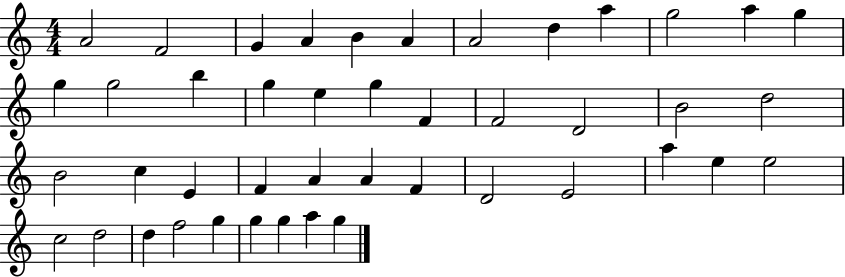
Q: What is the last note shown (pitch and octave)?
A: G5